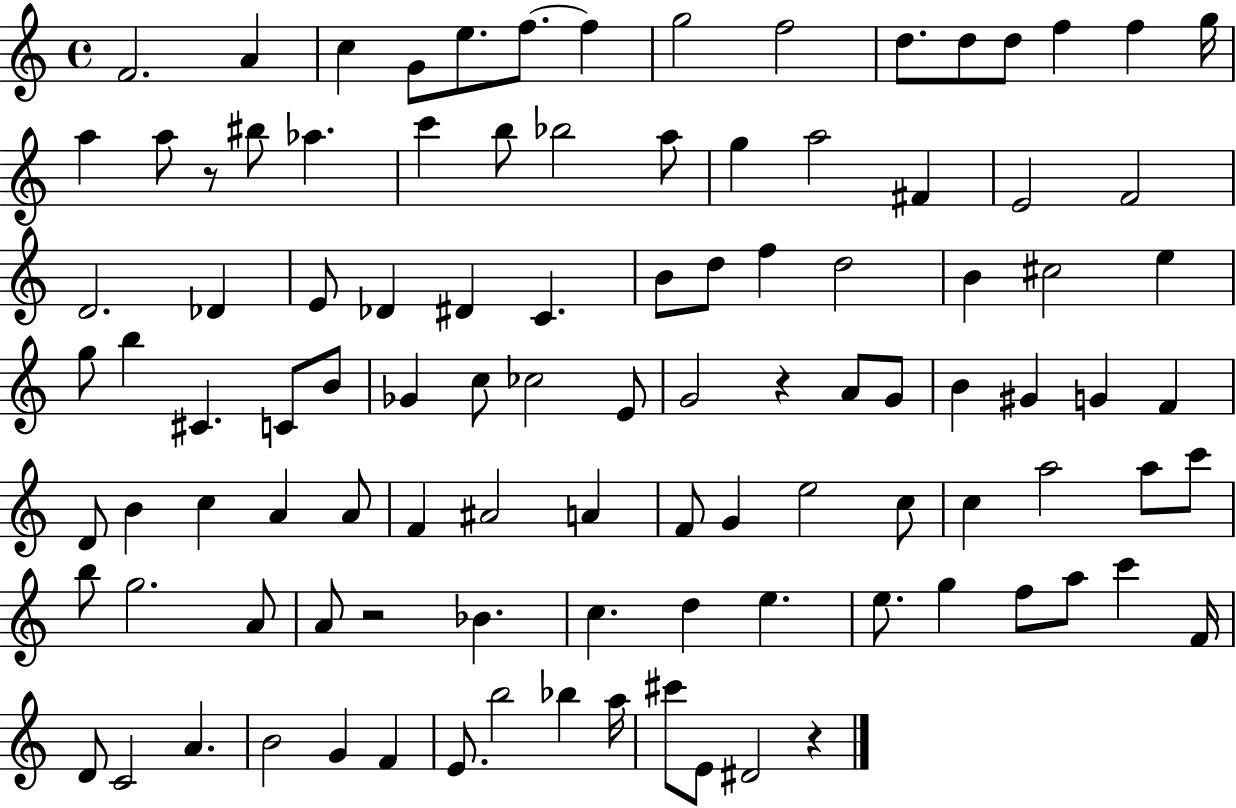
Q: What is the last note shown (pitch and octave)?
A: D#4